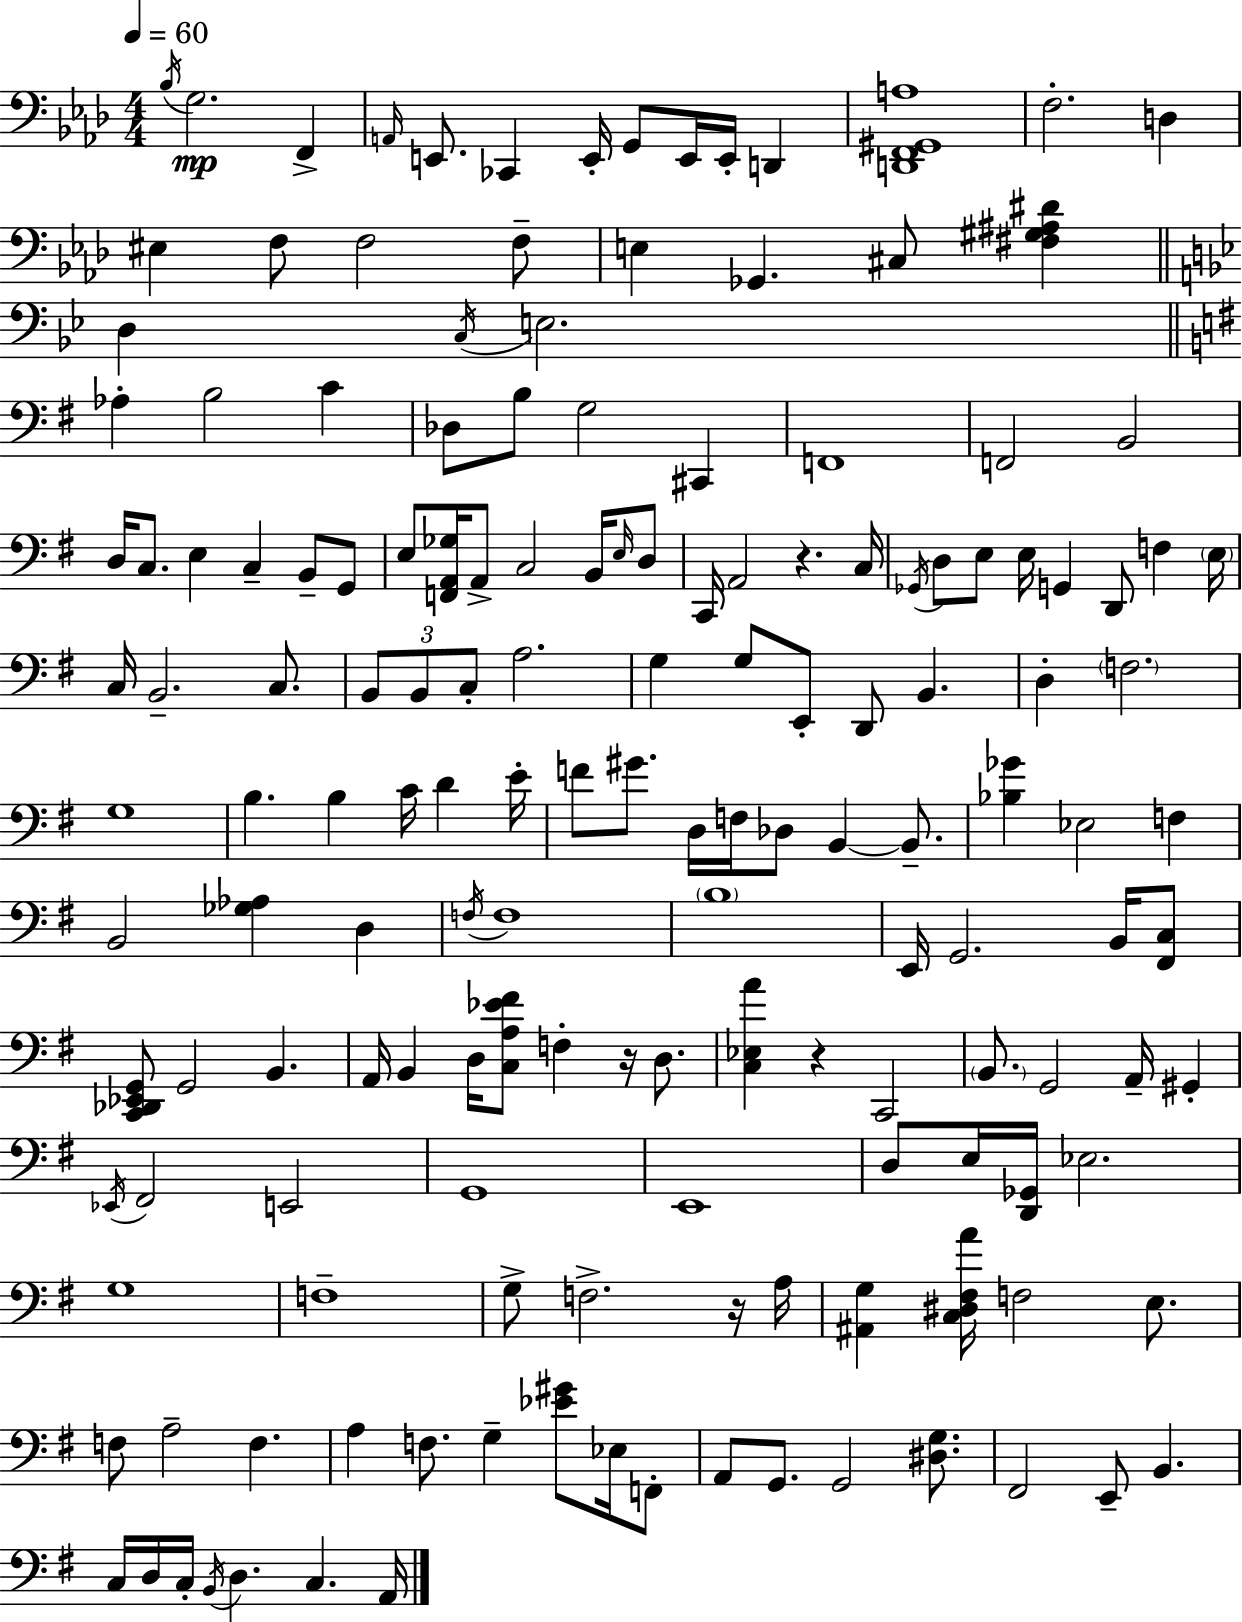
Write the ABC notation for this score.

X:1
T:
M:4/4
L:1/8
Q:1/4=60
K:Ab clef=bass
{/B,/2} !mp!G,6 !accent!F,,2 | {=A,,/2} =E,,3/2 _C,,2 .=E,,/2 G,, =E,,/2 .=E,,/2 =D,,2 | [=D,,F,,^G,,=A,]8 | .F,6 =D,2 |
^E,2 F, F,4 !tenuto!F, | =E,2 _G,,3 ^C, [^F,^G,^A,^D]2 ||
K:Gm clef=bass
D,2 {/C,/2} =E,6 ||
K:Em clef=bass
._A,2 B,4 C2 | _D, B, G,4 ^C,,2 | =F,,8 | =F,,4 B,,4 |
D,/2 C,3/2 E,2 !tenuto!C,2 !tenuto!B,, G,, | E, [=F,,A,,_G,]/2 !accent!A,, C,4 B,,/2 {E,/2} D, | C,,/2 A,,4 z3 C,/2 | {/_G,,/2} D, E, E,/2 =G,,2 D,, =F,2 E,/2 |
C,/2 !tenuto!B,,6 C,3/2 | (3B,, B,, .C, A,6 | G,2 G, .E,, D,, B,,3 | .D,2 =F,6 |
G,8 | B,3 B,2 C/2 D2 .E/2 | =F ^G3/2 D,/2 =F,/2 _D, B,,2- !tenuto!B,,3/2 | [_B,_G]2 _E,4 =F,2 |
B,,4 [_G,_A,]2 D,2 | {/=F,/2} =F,8 | B,8 | E,,/2 G,,6 B,,/2 [F,,C,] |
[C,,_D,,_E,,G,,] G,,4 B,,3 | A,,/2 B,,2 D,/2 [C,A,_EF] .=F,2 z/2 D,3/2 | [C,_E,A]2 z2 C,,4 | B,,3/2 G,,4 !tenuto!A,,/2 .^G,,2 |
{/_E,,/2} F,,4 =E,,4 | G,,8 | E,,8 | D, E,/2 [D,,_G,,]/2 _E,6 |
G,8 | !tenuto!=F,8 | !accent!G, !accent!=F,6 z/2 A,/2 | [^A,,G,]2 [C,^D,F,=A]/2 =F,4 E,3/2 |
=F, !tenuto!A,4 =F,3 | A,2 =F,3/2 !tenuto!G,2 [_E^G] _E,/2 .=F,, | A,, G,,3/2 G,,4 [^D,G,]3/2 | F,,4 !tenuto!E,, B,,3 |
C,/2 D,/2 .C,/2 {/B,,/2} D,3 C,3 A,,/2 |]